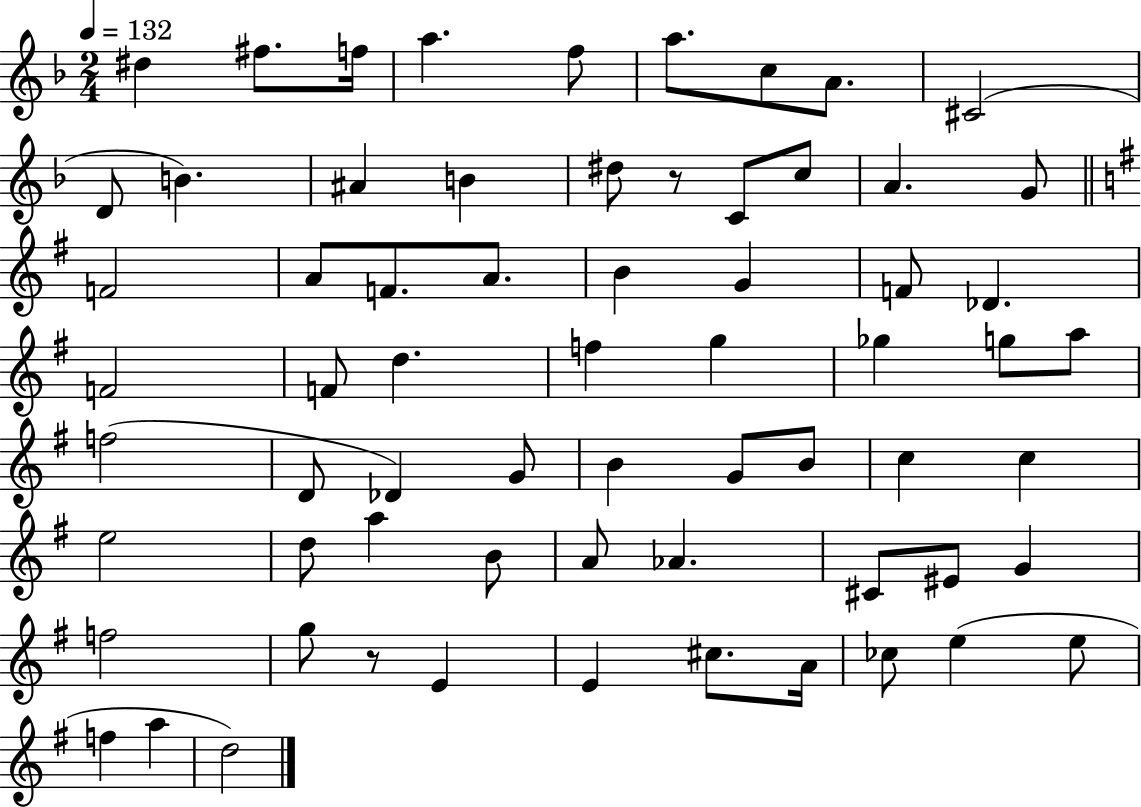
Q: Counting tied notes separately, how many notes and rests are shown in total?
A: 66